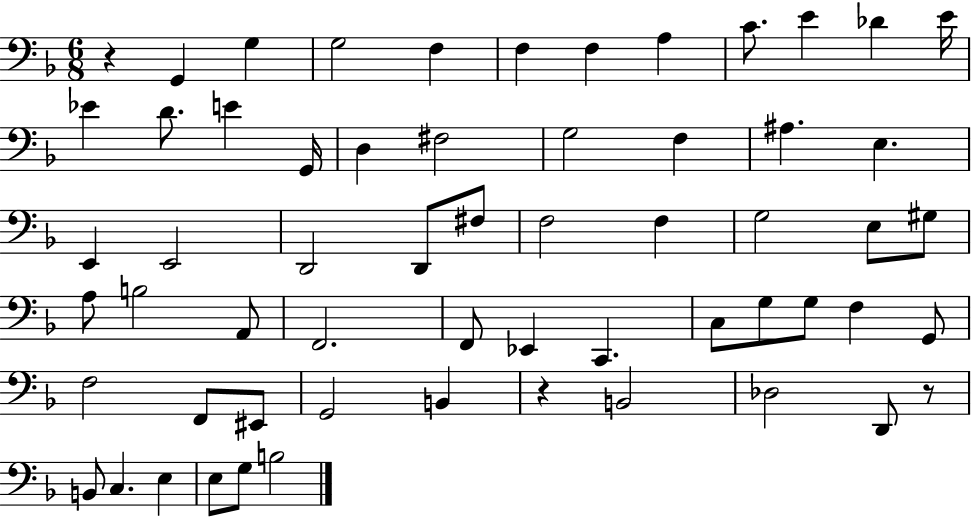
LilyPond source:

{
  \clef bass
  \numericTimeSignature
  \time 6/8
  \key f \major
  r4 g,4 g4 | g2 f4 | f4 f4 a4 | c'8. e'4 des'4 e'16 | \break ees'4 d'8. e'4 g,16 | d4 fis2 | g2 f4 | ais4. e4. | \break e,4 e,2 | d,2 d,8 fis8 | f2 f4 | g2 e8 gis8 | \break a8 b2 a,8 | f,2. | f,8 ees,4 c,4. | c8 g8 g8 f4 g,8 | \break f2 f,8 eis,8 | g,2 b,4 | r4 b,2 | des2 d,8 r8 | \break b,8 c4. e4 | e8 g8 b2 | \bar "|."
}